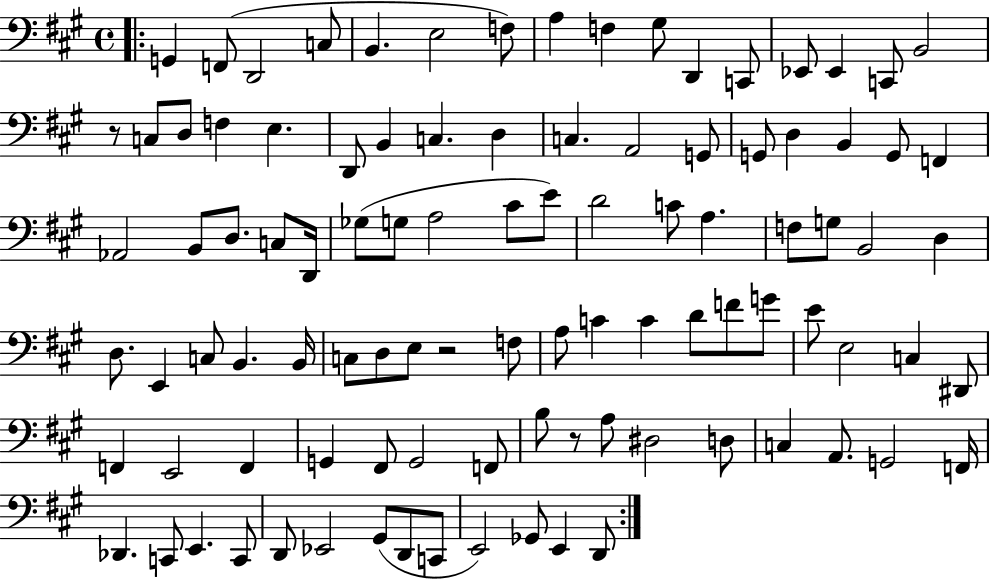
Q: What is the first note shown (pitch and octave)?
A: G2